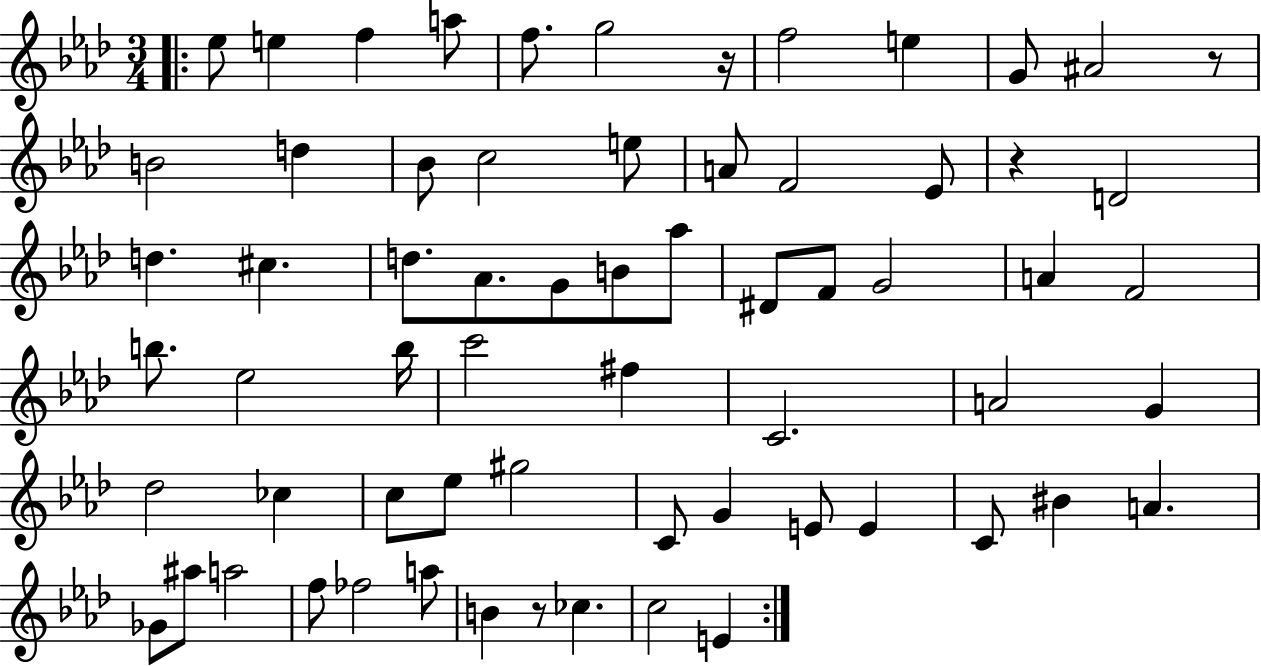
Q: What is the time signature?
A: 3/4